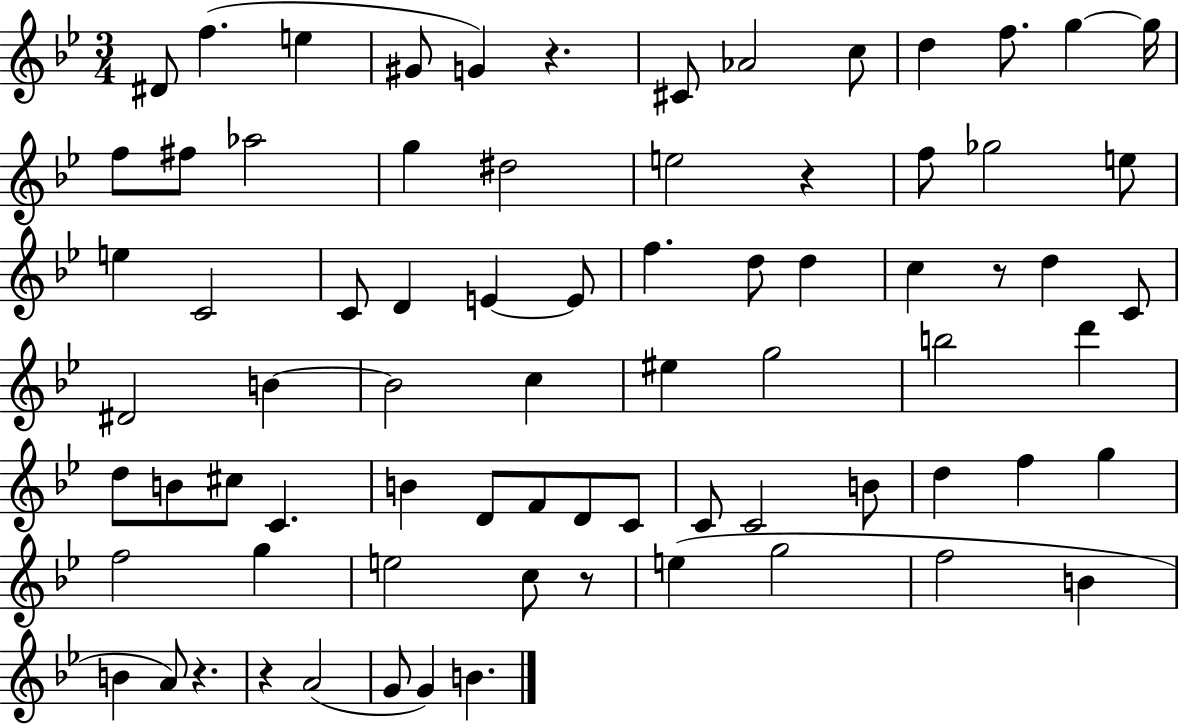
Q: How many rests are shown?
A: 6